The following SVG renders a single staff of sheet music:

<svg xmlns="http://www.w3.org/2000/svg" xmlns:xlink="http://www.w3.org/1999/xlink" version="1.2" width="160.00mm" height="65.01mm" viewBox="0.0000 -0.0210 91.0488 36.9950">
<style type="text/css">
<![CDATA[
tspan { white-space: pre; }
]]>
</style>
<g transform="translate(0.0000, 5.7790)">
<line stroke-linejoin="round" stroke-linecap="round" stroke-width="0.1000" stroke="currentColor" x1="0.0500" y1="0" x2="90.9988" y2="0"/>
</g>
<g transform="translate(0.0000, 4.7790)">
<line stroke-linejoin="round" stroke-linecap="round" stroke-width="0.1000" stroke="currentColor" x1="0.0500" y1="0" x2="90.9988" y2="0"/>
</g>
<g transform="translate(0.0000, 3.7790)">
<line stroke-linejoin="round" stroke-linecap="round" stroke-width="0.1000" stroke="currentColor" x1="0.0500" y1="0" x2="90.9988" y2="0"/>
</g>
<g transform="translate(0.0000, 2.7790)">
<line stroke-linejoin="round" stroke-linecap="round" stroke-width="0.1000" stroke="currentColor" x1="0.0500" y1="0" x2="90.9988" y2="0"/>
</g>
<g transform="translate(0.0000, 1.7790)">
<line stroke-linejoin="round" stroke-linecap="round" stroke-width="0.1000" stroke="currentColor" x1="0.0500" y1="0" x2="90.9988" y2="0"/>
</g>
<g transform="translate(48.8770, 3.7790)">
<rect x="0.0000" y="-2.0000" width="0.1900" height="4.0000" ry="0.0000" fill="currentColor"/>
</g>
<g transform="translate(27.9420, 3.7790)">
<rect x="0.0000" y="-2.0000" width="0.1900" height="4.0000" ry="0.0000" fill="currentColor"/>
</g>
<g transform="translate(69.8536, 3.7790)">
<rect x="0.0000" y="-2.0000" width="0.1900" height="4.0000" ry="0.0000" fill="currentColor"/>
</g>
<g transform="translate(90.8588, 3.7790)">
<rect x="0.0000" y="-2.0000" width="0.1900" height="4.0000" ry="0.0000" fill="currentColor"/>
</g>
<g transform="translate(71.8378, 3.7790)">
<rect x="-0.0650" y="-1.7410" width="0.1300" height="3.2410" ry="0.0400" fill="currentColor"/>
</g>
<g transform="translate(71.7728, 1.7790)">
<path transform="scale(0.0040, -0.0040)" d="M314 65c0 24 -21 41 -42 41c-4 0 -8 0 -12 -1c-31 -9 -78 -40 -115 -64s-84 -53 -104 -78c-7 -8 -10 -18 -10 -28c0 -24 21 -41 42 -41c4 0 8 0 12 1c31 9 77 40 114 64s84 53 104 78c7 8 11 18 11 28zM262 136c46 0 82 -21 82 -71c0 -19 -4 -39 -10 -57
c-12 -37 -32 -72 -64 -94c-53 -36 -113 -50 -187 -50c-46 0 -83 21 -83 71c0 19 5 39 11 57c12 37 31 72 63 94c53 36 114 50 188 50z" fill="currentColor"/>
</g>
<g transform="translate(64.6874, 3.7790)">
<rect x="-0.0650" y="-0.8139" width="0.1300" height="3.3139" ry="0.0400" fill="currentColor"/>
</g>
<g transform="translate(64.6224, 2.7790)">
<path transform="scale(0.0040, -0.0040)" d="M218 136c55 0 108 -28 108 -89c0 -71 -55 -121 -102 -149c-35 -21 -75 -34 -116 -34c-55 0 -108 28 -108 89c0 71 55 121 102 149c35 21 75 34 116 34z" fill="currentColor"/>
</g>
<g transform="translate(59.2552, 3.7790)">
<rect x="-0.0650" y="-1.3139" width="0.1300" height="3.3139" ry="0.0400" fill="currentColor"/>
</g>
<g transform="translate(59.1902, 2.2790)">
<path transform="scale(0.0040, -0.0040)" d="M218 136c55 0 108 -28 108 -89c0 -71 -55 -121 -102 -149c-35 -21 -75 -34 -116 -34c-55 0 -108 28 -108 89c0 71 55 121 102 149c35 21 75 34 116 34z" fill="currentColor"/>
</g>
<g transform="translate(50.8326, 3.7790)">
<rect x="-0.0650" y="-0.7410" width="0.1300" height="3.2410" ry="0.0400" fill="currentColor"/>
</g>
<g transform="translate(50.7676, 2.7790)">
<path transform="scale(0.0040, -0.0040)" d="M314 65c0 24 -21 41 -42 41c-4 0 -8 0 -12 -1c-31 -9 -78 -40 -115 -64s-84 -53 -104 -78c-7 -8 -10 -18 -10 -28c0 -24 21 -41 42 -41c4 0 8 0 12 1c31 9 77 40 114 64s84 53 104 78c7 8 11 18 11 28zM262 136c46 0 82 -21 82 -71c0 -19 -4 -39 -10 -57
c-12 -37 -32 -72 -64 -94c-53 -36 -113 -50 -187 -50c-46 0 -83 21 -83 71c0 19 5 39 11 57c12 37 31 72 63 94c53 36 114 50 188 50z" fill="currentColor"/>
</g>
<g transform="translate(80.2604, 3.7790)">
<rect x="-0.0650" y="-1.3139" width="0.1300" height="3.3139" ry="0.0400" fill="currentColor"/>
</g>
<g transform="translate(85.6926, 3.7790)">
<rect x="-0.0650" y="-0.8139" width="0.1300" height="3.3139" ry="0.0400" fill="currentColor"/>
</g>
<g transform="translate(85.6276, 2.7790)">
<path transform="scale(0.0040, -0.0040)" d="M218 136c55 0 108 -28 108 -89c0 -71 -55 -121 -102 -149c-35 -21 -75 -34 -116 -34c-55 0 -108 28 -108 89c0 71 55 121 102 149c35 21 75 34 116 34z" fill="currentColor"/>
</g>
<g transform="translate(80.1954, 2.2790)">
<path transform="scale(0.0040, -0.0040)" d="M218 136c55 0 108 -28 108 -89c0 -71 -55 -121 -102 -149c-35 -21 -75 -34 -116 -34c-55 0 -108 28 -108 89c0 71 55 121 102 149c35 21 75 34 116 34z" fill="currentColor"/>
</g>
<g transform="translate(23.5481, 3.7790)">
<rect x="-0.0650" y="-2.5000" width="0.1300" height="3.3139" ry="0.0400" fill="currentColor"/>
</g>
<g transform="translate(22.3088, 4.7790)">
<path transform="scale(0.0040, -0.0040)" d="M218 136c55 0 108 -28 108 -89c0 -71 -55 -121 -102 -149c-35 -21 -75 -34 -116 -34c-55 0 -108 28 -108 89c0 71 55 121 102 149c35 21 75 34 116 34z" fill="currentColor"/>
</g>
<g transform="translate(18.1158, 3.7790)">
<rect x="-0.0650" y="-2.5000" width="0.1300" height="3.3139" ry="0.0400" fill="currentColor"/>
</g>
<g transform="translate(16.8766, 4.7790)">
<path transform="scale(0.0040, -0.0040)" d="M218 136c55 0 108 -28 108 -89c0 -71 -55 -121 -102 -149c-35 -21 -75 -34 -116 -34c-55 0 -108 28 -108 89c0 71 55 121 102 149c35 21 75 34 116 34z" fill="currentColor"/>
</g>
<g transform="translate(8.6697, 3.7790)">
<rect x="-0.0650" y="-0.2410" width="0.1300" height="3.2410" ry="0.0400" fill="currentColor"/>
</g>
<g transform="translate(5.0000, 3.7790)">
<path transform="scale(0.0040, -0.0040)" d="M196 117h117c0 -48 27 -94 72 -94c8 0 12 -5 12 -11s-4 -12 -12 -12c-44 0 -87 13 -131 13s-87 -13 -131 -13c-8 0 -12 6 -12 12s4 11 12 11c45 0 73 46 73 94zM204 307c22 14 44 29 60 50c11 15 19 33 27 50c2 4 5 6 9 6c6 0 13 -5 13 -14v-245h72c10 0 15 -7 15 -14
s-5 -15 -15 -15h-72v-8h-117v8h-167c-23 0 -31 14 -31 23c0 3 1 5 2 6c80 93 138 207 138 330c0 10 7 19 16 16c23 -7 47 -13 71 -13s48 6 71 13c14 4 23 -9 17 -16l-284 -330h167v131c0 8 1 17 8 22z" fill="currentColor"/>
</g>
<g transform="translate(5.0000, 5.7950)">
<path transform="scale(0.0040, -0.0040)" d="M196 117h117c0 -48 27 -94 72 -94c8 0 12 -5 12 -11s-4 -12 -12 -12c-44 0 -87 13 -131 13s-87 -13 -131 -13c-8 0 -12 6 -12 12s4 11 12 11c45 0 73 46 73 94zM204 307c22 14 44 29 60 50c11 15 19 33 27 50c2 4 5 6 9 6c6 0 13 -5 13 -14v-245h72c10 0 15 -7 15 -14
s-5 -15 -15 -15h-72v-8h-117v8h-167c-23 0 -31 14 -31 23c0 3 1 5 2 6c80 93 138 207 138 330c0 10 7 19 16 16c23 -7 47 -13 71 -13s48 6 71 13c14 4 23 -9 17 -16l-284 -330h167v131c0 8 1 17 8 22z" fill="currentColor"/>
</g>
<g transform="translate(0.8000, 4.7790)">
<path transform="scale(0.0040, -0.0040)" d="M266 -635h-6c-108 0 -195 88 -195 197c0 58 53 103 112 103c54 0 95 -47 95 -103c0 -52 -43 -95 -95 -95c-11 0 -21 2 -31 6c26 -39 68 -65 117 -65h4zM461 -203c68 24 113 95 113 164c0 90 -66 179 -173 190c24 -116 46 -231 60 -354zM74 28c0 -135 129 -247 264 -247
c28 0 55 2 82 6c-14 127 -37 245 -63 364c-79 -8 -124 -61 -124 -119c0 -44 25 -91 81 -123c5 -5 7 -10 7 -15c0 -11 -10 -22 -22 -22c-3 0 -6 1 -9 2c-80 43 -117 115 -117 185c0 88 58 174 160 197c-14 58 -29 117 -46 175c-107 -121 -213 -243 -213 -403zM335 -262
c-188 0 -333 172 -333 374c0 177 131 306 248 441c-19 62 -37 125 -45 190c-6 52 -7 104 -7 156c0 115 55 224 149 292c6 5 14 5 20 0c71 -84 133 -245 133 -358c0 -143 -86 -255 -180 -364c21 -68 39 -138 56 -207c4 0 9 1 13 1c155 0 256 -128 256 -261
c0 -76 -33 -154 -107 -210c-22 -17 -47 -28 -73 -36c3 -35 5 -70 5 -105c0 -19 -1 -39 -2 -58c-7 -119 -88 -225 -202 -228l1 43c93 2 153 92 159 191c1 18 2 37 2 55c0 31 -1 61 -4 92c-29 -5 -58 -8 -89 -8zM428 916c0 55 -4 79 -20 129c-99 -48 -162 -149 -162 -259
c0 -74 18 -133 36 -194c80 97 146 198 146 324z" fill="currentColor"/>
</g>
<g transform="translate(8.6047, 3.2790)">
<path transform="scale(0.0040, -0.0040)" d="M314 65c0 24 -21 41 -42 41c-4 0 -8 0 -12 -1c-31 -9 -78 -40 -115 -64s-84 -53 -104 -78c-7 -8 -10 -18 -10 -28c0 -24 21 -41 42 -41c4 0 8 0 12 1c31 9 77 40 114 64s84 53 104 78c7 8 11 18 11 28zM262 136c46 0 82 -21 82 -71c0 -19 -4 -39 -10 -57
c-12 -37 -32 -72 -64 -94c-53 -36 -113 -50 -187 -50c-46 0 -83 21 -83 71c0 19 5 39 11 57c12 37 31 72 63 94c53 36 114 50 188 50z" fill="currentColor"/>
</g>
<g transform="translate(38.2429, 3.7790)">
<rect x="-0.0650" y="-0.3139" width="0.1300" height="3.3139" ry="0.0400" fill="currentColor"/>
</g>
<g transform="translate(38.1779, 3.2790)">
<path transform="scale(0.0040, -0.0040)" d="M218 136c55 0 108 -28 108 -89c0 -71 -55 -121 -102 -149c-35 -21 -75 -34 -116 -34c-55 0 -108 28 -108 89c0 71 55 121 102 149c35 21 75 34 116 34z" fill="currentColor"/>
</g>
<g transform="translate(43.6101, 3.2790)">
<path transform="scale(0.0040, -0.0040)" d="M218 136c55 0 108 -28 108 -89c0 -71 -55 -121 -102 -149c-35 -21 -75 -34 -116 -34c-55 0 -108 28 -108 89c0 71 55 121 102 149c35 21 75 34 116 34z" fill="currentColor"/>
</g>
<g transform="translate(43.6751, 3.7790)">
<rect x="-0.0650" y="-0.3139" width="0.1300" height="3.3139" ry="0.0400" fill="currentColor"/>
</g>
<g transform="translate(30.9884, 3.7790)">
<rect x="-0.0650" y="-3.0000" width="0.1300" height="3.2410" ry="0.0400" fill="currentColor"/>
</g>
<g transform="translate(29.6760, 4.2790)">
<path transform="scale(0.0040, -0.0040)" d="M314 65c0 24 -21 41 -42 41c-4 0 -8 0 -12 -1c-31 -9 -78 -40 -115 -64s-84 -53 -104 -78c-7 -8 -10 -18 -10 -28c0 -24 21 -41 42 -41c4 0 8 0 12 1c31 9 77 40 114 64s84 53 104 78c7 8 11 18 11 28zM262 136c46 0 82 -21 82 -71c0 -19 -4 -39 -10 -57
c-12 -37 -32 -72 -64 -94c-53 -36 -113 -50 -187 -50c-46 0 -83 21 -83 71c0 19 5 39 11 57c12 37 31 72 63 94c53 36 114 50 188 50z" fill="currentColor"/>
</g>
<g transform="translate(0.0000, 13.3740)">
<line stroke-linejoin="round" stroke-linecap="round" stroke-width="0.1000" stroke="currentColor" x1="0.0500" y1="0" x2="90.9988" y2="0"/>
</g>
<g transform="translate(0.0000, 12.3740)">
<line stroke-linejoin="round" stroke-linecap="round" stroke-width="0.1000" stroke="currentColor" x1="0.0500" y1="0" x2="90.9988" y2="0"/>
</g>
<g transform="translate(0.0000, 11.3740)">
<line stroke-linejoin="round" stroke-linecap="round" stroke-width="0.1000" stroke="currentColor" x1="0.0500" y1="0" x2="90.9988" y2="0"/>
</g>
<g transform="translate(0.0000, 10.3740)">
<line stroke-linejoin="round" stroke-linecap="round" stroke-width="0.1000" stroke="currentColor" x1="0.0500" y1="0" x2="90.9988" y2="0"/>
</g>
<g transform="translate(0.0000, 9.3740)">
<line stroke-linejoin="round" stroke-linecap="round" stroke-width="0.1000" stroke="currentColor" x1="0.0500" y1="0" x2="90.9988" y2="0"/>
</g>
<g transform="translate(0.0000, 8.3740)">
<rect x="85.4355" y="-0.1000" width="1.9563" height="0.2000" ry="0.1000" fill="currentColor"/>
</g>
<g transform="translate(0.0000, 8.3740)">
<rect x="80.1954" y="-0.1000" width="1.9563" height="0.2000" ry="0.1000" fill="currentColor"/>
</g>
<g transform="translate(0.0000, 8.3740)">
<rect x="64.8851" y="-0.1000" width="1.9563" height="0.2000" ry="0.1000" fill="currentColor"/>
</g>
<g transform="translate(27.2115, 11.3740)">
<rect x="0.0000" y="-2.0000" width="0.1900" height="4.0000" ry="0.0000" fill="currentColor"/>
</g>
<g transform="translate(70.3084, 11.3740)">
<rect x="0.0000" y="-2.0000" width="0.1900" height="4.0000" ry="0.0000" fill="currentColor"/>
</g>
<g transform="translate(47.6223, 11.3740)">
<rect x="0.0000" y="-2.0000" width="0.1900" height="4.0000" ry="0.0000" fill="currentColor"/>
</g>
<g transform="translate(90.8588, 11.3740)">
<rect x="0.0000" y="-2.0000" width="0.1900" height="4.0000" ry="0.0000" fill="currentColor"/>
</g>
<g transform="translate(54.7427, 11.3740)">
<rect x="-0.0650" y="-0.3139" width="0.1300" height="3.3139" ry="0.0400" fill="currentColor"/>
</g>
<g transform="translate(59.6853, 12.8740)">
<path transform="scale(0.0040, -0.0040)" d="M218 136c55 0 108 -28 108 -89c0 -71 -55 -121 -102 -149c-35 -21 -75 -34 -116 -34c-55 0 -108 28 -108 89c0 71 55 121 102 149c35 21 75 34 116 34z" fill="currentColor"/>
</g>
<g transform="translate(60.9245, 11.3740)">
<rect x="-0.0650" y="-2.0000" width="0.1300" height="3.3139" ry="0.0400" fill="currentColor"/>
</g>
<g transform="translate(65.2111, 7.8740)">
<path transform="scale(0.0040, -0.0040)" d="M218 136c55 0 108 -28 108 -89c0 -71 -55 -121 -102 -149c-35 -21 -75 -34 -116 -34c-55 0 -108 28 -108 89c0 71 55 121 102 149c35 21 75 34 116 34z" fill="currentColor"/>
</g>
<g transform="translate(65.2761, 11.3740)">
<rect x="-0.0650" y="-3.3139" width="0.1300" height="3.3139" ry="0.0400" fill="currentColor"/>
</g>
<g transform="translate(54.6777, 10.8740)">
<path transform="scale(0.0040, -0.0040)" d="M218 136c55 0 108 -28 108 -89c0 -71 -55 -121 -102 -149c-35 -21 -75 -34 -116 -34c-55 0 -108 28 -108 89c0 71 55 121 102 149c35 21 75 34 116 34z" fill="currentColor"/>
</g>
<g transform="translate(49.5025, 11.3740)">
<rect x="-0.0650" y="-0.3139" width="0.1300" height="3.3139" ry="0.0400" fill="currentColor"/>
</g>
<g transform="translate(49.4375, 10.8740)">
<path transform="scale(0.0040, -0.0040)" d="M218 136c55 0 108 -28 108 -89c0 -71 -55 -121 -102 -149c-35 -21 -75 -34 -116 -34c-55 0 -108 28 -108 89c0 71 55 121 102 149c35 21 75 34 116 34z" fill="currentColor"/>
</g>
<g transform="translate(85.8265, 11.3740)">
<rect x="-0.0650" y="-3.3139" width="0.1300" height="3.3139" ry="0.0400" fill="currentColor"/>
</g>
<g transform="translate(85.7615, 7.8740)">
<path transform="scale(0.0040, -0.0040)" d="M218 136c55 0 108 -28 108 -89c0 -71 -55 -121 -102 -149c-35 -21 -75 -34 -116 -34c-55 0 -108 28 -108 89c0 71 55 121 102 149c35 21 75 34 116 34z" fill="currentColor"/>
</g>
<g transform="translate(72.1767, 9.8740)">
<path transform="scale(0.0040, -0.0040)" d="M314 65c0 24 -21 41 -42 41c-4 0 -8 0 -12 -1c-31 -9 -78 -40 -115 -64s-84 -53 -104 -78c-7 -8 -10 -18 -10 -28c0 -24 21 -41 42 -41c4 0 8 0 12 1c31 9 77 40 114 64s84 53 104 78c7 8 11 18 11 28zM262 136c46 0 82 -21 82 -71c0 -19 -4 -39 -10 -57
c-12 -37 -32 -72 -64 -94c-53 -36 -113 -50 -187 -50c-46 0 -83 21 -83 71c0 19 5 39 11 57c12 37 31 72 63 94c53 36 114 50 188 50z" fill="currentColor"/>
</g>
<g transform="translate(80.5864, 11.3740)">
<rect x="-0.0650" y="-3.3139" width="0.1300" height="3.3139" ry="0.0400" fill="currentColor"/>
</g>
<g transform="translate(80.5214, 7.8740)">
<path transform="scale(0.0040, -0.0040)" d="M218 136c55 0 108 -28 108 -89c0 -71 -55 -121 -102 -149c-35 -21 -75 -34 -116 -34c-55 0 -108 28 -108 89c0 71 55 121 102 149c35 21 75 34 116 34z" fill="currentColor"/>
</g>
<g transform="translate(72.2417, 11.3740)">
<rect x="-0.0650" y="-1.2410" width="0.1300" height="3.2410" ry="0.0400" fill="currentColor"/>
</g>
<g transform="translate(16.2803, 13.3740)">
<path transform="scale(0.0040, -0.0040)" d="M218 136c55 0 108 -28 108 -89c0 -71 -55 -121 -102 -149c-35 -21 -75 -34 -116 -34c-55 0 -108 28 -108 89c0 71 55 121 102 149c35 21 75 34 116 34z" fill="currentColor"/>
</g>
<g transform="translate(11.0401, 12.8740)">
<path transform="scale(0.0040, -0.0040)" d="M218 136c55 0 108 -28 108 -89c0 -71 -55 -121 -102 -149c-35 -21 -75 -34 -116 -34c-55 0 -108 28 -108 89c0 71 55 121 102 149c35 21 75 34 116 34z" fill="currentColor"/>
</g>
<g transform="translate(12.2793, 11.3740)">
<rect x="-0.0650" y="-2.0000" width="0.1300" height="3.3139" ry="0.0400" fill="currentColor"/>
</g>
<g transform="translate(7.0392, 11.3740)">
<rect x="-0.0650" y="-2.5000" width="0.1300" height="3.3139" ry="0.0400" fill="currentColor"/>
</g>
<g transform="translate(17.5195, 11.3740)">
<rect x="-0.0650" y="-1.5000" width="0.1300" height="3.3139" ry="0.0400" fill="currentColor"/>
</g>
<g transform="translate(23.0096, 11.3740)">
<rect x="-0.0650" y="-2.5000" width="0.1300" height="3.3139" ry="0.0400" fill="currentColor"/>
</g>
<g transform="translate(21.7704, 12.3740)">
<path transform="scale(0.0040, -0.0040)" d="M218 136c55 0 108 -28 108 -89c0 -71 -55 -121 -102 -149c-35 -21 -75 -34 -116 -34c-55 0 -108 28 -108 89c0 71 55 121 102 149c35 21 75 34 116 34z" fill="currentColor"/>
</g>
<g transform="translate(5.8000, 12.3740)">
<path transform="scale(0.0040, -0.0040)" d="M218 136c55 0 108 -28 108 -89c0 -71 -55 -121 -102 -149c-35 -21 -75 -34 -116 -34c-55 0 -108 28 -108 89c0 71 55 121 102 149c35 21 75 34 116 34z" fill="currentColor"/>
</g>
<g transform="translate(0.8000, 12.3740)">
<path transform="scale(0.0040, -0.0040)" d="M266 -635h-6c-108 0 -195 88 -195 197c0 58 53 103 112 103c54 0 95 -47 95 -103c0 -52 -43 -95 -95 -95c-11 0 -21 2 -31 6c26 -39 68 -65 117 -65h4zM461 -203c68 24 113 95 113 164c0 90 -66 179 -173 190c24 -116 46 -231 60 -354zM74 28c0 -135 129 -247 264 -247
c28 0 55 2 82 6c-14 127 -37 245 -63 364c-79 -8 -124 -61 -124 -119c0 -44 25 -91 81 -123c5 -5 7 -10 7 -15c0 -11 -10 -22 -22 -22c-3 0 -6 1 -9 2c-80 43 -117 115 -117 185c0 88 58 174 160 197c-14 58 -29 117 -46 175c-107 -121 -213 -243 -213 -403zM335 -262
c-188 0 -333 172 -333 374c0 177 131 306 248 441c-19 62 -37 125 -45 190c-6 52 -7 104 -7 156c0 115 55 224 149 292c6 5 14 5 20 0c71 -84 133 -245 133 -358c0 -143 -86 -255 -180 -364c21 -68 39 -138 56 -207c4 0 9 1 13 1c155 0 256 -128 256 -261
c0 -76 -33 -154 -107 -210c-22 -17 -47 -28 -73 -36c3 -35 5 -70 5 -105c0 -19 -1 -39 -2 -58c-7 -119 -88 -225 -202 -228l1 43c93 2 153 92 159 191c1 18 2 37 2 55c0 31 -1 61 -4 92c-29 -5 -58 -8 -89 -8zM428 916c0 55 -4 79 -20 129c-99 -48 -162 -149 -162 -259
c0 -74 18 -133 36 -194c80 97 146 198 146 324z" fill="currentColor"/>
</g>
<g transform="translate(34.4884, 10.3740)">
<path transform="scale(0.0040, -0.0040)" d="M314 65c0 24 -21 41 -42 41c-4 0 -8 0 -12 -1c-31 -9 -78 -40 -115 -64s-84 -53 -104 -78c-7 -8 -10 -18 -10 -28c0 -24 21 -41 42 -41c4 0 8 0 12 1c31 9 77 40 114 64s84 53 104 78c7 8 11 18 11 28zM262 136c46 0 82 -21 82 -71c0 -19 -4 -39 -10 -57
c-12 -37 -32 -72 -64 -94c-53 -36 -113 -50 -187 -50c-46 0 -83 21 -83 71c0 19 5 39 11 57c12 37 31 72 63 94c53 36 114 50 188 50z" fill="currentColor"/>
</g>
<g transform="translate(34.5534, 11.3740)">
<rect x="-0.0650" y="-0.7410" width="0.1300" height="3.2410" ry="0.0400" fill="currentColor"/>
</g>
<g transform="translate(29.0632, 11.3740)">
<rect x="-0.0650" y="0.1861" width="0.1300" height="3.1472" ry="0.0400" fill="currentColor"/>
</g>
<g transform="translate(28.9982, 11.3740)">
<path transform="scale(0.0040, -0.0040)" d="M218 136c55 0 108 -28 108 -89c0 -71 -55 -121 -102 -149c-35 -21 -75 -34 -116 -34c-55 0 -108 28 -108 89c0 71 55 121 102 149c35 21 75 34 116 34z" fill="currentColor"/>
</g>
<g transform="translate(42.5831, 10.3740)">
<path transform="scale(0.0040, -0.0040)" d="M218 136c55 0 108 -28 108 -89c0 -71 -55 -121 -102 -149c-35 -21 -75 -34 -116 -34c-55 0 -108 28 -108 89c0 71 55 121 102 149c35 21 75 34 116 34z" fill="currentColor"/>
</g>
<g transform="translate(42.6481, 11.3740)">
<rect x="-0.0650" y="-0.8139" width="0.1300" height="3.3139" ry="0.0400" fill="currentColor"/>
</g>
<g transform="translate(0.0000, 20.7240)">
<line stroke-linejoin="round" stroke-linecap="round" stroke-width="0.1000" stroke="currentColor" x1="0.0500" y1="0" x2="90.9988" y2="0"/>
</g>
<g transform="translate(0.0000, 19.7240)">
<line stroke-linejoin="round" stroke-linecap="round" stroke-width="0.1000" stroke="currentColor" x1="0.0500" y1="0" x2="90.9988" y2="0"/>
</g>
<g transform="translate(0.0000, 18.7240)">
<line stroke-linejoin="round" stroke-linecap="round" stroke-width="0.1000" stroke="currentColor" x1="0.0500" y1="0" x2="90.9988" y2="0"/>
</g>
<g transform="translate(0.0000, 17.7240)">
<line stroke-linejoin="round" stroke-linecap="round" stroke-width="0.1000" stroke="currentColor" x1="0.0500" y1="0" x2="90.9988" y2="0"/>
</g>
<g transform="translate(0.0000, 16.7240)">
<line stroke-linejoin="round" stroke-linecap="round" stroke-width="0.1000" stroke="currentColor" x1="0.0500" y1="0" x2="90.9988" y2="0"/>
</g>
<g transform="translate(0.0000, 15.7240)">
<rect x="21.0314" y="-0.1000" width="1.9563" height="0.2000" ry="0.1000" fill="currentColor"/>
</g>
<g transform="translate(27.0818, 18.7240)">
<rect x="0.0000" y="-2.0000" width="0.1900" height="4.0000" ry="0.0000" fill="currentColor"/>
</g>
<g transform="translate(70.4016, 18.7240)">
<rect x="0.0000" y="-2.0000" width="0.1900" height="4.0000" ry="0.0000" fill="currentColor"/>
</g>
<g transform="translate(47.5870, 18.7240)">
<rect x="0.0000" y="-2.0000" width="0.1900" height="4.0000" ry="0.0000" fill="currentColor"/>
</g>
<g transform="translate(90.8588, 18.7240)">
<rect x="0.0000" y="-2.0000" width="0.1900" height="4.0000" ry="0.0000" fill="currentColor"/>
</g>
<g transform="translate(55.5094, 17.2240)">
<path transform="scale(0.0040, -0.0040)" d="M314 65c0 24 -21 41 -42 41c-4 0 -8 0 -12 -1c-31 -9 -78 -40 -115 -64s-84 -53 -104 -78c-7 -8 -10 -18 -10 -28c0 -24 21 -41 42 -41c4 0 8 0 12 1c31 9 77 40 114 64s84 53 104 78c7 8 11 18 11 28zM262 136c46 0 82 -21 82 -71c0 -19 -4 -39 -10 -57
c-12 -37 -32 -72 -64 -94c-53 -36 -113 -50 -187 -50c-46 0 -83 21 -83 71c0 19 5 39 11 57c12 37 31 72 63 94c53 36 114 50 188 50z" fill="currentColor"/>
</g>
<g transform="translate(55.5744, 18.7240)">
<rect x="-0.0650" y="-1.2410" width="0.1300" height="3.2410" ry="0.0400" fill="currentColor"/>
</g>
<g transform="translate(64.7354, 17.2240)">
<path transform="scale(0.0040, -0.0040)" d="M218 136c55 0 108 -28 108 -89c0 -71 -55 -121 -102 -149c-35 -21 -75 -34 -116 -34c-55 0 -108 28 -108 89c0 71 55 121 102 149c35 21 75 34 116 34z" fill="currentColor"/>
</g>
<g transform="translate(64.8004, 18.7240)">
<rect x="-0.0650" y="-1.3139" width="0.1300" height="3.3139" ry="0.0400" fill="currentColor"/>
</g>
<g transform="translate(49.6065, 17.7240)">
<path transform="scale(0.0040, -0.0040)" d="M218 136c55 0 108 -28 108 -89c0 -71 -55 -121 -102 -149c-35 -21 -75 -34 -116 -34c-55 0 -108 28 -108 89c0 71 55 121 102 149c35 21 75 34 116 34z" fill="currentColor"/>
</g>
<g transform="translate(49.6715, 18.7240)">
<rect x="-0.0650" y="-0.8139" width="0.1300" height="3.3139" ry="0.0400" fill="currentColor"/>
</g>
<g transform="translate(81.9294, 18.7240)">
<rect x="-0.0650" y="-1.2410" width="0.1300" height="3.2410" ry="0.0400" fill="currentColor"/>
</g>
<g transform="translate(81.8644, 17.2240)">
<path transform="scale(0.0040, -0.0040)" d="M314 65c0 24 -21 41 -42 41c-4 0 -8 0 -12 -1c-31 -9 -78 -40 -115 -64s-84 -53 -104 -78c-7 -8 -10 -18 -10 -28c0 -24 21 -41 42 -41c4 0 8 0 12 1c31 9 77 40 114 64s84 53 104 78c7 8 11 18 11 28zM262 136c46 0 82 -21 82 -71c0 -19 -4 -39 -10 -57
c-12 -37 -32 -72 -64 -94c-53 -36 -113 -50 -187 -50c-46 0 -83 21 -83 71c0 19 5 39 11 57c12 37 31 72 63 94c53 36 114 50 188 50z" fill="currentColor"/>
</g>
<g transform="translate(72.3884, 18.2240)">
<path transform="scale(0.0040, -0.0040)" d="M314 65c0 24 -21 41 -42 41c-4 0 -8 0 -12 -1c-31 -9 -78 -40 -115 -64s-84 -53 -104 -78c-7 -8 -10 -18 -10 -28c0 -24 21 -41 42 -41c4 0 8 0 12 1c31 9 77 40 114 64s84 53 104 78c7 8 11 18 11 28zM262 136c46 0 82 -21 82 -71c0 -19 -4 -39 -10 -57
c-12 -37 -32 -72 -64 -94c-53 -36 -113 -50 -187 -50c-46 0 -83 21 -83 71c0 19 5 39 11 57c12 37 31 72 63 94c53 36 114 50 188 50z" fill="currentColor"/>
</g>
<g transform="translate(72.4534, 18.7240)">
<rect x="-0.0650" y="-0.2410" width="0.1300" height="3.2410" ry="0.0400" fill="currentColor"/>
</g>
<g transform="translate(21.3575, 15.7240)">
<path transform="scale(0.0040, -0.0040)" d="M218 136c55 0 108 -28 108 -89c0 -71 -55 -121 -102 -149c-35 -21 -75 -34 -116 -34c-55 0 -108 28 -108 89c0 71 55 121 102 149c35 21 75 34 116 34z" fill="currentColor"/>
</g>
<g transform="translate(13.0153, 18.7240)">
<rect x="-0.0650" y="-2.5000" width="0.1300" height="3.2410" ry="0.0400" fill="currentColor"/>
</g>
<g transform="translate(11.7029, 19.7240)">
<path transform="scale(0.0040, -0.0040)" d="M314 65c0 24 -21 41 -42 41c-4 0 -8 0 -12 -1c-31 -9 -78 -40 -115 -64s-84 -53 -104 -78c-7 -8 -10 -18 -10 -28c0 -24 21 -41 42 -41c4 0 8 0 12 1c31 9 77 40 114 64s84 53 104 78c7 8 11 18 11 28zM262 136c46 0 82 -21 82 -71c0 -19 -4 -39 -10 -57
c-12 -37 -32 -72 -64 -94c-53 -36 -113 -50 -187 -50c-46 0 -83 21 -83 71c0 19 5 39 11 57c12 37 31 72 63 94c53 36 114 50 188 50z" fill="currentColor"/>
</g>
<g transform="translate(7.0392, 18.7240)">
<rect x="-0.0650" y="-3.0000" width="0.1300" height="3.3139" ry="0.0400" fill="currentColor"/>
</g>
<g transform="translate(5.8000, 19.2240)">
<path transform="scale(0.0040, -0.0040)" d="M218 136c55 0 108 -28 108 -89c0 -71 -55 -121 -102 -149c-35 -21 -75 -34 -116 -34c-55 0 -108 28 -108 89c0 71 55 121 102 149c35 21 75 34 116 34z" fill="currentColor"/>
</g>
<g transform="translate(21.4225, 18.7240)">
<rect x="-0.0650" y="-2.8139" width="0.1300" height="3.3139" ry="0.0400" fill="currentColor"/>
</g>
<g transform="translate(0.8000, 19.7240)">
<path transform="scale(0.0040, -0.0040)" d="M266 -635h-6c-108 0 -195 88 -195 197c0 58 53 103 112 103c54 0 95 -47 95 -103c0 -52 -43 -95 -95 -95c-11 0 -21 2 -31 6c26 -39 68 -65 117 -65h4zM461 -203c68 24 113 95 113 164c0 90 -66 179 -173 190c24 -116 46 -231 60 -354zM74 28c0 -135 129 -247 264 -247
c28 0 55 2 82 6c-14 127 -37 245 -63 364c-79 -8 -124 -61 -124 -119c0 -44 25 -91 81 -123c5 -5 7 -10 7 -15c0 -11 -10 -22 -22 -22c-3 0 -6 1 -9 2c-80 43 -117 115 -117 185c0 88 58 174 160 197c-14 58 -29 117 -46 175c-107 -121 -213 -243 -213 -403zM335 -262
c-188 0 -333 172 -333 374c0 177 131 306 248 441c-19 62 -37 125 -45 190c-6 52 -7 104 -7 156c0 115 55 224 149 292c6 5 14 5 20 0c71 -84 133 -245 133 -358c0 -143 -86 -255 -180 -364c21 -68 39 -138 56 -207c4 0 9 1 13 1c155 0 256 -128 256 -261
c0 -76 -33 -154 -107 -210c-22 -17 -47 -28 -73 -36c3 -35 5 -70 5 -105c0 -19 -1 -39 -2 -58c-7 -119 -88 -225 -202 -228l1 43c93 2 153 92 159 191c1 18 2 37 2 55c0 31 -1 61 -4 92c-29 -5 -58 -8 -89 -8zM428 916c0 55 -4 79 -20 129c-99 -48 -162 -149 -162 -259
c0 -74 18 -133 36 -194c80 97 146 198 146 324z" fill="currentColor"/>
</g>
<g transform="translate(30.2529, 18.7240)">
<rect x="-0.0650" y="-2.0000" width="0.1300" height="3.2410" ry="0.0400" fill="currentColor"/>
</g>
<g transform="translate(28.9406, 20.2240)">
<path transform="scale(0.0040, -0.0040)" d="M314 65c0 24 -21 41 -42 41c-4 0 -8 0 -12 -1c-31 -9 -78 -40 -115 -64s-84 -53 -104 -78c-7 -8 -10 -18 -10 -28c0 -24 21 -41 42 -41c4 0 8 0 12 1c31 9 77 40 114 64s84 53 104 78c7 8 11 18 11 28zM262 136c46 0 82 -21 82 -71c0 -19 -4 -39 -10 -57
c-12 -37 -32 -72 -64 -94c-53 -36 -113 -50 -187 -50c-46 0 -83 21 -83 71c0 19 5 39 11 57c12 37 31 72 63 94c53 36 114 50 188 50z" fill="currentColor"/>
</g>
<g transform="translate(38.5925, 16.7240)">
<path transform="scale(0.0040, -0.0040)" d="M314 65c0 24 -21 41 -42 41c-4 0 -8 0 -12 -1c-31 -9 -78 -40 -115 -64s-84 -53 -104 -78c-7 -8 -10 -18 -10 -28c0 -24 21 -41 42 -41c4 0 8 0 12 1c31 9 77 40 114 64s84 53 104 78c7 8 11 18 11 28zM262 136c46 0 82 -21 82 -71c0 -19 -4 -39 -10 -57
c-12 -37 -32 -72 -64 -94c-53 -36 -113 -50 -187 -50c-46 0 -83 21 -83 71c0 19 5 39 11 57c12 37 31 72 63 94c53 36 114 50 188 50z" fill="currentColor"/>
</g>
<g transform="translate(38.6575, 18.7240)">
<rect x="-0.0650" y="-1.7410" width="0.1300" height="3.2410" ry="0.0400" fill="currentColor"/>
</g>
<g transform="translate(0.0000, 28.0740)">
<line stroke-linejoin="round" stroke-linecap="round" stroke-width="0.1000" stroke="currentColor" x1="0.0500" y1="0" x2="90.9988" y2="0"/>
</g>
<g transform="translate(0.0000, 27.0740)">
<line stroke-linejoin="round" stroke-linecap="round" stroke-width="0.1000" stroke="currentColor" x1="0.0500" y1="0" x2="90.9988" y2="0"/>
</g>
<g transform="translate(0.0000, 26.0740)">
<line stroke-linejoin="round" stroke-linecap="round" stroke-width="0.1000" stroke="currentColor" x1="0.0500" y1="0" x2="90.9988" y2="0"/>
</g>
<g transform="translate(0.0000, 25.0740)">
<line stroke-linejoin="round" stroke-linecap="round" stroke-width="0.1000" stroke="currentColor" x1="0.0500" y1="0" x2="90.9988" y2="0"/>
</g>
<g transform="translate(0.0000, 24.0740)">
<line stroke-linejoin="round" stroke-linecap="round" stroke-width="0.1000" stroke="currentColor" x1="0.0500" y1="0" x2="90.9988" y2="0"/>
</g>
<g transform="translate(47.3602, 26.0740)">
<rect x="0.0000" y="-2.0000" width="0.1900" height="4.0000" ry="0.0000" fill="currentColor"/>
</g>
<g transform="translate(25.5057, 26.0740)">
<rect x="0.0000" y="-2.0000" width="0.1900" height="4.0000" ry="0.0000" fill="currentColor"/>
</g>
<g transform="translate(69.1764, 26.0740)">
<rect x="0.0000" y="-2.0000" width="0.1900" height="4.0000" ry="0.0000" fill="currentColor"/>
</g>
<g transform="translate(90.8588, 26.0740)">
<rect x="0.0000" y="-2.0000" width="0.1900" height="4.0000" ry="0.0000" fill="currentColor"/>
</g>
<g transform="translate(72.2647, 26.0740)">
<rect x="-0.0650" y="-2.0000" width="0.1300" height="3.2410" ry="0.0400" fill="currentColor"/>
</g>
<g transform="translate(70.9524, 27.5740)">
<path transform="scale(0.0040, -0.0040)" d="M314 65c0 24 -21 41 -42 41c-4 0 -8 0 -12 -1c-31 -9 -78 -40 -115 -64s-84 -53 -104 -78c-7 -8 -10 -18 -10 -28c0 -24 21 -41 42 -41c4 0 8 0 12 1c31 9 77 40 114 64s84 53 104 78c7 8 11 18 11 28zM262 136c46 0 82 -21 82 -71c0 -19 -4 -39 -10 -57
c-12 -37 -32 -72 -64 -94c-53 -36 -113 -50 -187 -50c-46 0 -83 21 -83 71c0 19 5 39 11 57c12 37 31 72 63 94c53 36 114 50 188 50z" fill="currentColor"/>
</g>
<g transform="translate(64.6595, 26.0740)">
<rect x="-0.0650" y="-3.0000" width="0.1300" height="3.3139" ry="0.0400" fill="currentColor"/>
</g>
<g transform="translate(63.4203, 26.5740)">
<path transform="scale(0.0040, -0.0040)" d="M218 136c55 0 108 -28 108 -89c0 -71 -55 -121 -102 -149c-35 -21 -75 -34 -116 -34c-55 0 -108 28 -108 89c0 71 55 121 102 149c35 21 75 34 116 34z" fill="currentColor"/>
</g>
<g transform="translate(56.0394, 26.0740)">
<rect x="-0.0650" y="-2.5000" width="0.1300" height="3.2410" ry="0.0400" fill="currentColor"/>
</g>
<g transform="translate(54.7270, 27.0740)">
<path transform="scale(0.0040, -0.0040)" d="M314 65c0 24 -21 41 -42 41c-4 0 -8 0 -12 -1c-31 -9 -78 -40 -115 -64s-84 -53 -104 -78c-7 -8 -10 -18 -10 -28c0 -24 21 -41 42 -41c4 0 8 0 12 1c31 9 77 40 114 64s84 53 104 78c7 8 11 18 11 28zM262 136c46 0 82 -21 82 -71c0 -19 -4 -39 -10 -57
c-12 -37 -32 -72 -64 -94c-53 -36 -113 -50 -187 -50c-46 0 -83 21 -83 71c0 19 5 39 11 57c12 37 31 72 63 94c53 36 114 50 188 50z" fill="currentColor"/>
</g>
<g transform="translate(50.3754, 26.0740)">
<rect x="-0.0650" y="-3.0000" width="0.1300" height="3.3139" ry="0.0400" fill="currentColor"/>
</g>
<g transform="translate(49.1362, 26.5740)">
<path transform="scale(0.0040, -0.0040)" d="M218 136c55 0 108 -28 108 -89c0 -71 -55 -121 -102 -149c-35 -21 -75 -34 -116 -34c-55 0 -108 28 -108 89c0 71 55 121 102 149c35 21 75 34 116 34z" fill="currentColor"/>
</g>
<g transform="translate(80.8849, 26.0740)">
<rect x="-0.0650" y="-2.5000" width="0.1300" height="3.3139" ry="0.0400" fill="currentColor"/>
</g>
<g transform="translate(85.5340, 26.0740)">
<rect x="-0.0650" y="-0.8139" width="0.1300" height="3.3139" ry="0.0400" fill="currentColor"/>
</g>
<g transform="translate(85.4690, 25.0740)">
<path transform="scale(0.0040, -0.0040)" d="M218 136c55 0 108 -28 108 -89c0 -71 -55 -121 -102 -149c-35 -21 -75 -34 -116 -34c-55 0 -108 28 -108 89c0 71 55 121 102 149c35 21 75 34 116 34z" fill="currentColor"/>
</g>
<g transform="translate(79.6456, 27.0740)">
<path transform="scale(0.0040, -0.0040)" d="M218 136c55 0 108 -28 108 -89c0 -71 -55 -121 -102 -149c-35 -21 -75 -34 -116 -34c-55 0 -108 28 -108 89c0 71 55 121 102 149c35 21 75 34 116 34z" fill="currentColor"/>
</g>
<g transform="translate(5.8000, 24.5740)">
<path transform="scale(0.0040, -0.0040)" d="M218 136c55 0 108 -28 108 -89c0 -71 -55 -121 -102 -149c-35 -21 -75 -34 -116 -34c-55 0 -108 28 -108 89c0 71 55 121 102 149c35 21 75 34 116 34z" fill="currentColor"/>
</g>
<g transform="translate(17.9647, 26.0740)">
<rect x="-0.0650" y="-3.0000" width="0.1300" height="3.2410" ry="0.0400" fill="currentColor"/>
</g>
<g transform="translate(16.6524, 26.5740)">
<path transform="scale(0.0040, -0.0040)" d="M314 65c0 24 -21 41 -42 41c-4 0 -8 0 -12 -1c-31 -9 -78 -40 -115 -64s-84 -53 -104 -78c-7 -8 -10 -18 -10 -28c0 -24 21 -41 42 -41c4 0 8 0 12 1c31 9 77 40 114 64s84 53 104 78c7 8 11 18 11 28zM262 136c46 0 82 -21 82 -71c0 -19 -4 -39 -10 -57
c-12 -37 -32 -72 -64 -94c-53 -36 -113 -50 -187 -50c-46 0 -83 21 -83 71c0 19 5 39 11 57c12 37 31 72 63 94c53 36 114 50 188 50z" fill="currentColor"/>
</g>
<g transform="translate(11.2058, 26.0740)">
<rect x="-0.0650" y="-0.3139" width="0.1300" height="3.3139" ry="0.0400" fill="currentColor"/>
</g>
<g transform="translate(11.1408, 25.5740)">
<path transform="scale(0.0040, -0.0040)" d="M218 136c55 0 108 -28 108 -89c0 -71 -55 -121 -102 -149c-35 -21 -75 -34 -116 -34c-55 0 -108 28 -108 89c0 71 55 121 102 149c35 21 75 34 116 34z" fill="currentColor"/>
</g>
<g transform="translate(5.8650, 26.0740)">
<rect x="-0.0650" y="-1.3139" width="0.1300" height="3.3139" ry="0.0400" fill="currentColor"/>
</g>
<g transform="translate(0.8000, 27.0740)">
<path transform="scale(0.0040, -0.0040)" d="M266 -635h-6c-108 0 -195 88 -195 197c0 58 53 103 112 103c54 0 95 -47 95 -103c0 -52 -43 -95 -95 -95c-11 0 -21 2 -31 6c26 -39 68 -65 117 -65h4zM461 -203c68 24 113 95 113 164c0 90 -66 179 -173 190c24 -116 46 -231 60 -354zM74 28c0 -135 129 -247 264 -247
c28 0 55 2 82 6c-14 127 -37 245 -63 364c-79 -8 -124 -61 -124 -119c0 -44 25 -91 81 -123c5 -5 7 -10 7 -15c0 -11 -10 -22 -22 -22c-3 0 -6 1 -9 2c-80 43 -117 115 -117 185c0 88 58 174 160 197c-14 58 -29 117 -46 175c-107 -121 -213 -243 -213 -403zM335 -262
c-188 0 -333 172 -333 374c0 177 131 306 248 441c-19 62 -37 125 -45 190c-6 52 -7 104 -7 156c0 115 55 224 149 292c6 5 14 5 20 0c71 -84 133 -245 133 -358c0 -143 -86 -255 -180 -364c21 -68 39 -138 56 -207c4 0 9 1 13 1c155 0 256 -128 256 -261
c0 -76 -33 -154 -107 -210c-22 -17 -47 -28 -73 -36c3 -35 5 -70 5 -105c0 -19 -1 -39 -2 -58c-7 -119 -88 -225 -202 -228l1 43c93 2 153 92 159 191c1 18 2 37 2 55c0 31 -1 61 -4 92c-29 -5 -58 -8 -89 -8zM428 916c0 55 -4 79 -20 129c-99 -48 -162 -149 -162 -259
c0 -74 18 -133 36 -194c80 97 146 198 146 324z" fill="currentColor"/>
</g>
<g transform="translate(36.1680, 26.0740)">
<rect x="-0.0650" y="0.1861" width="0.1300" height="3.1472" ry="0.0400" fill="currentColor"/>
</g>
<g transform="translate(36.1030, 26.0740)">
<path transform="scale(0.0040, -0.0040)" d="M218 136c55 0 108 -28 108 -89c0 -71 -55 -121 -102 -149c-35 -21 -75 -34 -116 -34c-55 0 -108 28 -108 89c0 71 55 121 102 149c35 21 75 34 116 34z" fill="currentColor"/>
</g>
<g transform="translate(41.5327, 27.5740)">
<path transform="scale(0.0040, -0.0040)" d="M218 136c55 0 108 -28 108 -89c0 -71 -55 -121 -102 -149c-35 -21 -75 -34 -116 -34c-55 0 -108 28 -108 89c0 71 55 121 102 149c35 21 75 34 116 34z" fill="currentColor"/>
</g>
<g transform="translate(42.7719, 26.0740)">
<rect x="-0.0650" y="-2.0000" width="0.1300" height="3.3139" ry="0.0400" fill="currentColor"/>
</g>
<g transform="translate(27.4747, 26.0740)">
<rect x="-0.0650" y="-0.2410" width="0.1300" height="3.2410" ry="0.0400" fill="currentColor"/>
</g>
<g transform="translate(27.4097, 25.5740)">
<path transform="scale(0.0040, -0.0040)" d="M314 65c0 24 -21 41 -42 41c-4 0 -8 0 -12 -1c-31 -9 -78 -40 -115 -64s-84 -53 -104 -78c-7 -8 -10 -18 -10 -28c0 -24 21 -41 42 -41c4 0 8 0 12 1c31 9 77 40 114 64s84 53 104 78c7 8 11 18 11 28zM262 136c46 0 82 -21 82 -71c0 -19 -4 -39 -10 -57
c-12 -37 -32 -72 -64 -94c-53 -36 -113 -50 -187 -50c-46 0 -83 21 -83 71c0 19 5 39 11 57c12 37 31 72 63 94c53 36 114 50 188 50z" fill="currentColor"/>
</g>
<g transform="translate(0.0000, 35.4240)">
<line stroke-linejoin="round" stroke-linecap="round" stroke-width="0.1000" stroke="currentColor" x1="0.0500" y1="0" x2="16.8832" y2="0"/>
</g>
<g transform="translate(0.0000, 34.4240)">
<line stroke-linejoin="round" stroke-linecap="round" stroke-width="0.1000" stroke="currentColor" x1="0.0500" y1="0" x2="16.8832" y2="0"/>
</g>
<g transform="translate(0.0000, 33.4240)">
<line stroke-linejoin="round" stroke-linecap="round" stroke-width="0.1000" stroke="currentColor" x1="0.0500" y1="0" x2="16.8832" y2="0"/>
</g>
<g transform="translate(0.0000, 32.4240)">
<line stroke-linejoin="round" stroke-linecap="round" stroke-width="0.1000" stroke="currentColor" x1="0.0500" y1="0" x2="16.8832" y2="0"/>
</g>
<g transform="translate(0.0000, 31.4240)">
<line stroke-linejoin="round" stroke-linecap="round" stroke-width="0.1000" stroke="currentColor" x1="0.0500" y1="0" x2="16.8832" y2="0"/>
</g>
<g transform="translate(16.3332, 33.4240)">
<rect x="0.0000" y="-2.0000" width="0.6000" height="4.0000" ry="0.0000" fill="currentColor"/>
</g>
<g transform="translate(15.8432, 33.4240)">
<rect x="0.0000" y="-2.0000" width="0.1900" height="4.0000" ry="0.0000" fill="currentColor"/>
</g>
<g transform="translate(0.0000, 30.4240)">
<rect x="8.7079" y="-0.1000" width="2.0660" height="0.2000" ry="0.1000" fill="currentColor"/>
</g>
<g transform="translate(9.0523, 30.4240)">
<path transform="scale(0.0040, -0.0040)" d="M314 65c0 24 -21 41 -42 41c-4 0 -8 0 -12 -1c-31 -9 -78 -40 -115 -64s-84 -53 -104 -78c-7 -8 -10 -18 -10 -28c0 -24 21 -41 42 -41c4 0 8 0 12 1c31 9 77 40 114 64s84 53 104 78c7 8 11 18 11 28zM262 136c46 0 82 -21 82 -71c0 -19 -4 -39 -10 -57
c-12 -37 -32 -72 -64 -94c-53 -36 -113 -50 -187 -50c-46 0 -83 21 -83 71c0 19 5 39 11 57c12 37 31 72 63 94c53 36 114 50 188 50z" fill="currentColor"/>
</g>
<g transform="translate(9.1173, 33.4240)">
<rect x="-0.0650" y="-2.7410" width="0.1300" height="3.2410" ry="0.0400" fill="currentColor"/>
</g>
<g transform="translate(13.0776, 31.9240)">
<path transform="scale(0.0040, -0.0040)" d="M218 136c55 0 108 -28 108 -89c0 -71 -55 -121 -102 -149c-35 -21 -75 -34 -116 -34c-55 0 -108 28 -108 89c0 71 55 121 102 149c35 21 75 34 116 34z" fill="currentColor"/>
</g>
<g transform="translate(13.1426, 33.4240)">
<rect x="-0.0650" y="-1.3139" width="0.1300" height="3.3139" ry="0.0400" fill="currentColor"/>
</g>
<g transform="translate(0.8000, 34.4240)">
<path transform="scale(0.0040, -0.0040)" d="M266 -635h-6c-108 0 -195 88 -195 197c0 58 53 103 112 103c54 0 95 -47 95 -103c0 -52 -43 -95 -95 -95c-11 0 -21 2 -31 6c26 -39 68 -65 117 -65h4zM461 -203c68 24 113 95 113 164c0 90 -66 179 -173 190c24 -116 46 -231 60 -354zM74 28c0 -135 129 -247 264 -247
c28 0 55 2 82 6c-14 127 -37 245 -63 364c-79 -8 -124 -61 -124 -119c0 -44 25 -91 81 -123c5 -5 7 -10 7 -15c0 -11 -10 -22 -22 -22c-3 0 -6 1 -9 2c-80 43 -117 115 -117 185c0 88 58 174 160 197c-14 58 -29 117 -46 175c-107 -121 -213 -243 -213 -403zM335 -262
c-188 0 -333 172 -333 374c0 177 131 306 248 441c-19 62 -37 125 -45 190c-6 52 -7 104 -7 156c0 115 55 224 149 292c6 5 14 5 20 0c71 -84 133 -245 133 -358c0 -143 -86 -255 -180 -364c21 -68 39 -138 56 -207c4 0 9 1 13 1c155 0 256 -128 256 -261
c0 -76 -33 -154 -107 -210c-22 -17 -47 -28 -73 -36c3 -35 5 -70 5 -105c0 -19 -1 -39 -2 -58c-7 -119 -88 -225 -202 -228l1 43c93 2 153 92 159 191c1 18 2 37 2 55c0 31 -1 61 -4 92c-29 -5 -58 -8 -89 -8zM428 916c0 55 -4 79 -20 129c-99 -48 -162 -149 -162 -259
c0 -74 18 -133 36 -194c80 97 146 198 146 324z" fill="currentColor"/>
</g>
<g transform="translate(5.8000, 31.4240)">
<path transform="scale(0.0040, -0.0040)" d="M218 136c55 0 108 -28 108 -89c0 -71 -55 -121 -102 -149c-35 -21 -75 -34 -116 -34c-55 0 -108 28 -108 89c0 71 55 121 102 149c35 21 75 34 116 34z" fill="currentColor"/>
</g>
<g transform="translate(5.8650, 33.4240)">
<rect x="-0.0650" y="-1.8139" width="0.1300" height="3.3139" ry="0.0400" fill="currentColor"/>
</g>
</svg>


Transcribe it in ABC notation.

X:1
T:
M:4/4
L:1/8
K:C
c4 G2 G2 | A4 c2 c2 | d4 e2 d2 | f4 e2 d2 |
G2 F2 E2 G2 | B2 d4 d2 | c2 c2 F2 b2 | e4 b2 b2 |
A2 G4 a2 | F4 f4 | d2 e4 e2 | c4 e4 |
e2 c2 A4 | c4 B2 F2 | A2 G4 A2 | F4 G2 d2 |
f2 a4 e2 |]